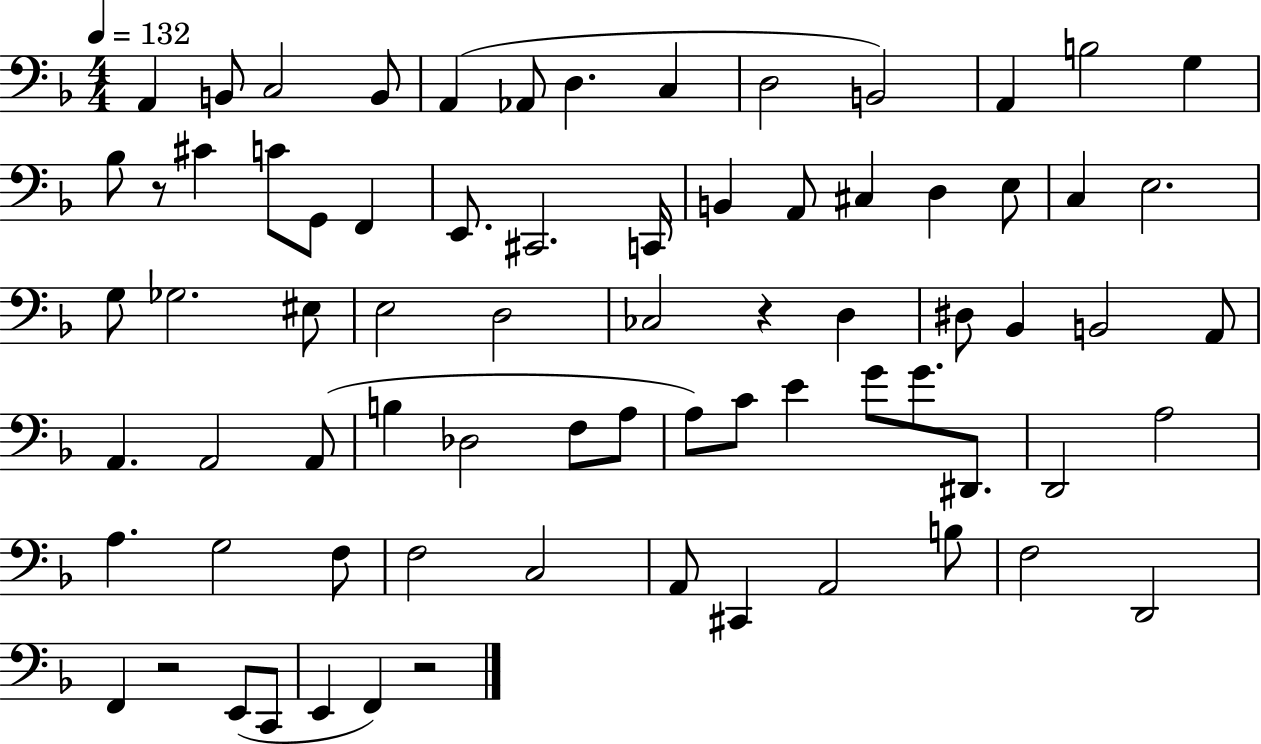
X:1
T:
M:4/4
L:1/8
Q:1/4=132
K:F clef=bass
A,,2 =B,, C,4 =B,, | (A,,2 _A,, D,3 C,2 | D,4 =B,,4) | A,,2 =B,4 G,2 |
B, z ^C2 =C G,, F,,2 | E,,3/2 ^C,,6 =C,,/2 | =B,,2 A,, ^C,2 D,2 E, | C,2 E,6 |
G, _G,6 ^E, | E,4 D,4 | _C,4 z2 D,2 | ^D, B,,2 =B,,4 A,, |
A,,3 A,,4 (A,, | =B,2 _D,4 F, A, | A,) C E2 G G3/2 ^D,,3/2 | D,,4 A,4 |
A,3 G,4 F, | F,4 C,4 | A,, ^C,,2 A,,4 =B, | F,4 D,,4 |
F,,2 z4 (E,, C,, | E,,2 F,,2) z4 |]